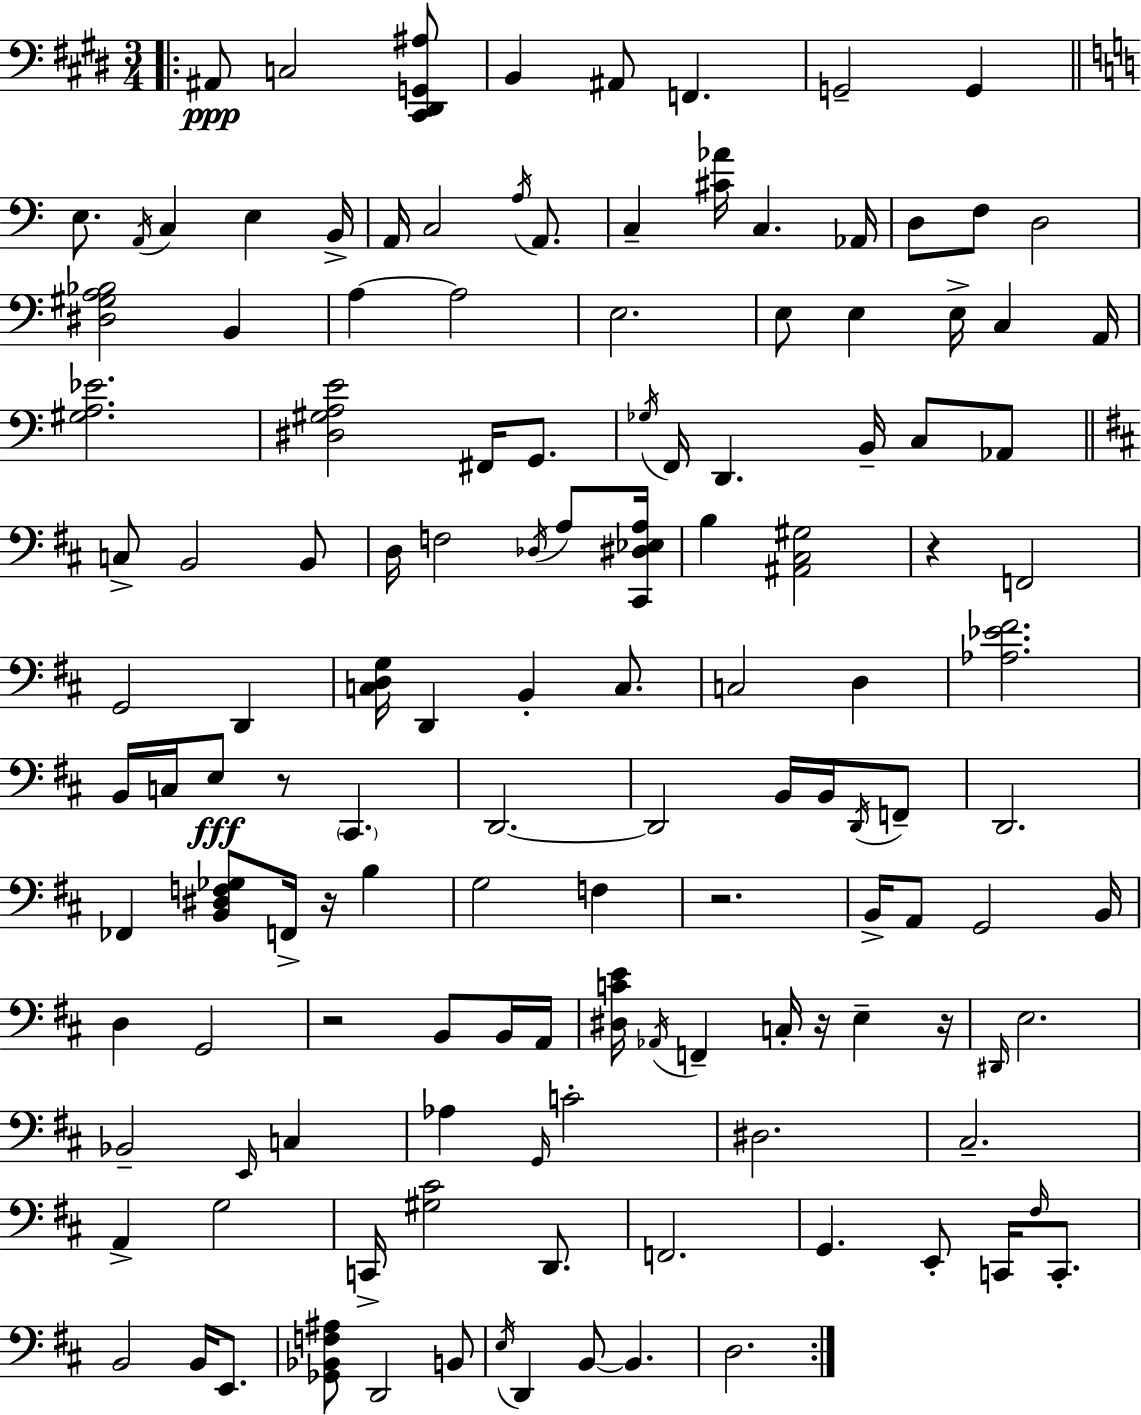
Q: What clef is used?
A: bass